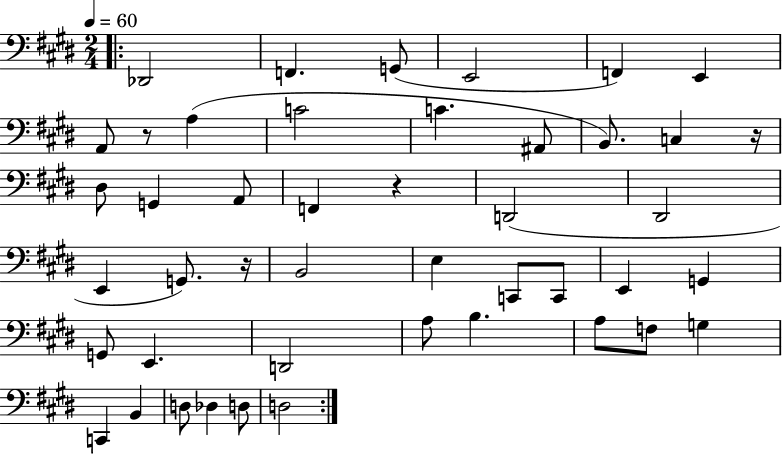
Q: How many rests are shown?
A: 4